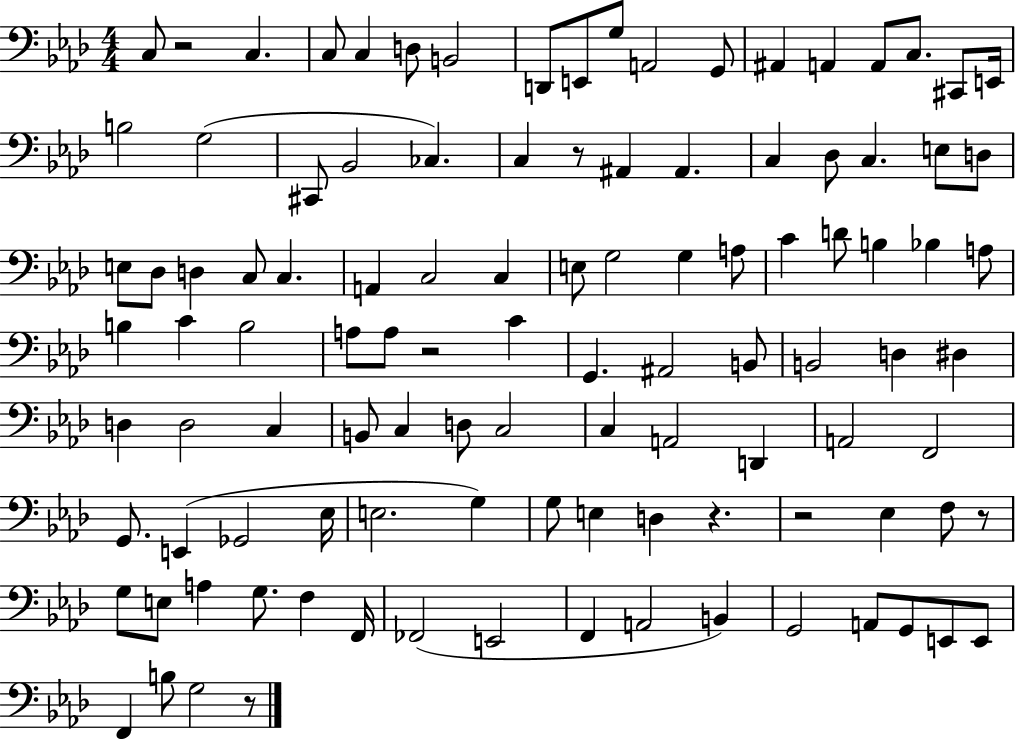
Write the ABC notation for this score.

X:1
T:
M:4/4
L:1/8
K:Ab clef=bass
C, z4 C,3 | C, C,2 =D, =B,,4 | =D,, =E,, G, =A,,4 G,, | ^A,,2 =A,,2 =A,, C,3/2 ^C,, =E,,/2 |
=B,4 (G,4 | ^C,, B,,4 _C,3) | C,2 z ^A,,2 ^A,,3 | C,2 D, C,3 =E, =D, |
=E, D, =D,2 C, C,3 | =A,,2 C,4 C,2 | =E, G,4 G,2 =A, | C2 =D =B,2 _B,2 =A, |
=B,2 C2 =B,4 | =A, =A, z4 C2 | G,,3 ^A,,4 =B,, | =B,,4 =D,2 ^D,2 |
=D,2 =D,4 C,2 | =B,, C,2 =D, C,4 | C,2 =A,,4 =D,,2 | =A,,4 F,,4 |
G,,3/2 (=E,,2 _G,,4 _E,/2 | =E,6 G,2) | G, =E,2 =D,2 z3 | z4 E,2 F, z |
G, =E, =A,2 G,3/2 F,2 F,,/2 | (_F,,4 =E,,4 | F,,2 =A,,4 =B,,2) | G,,4 =A,, G,, =E,, =E,, |
F,,2 =B, G,4 z |]